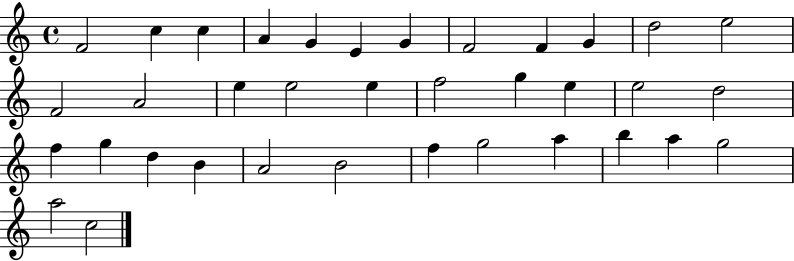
F4/h C5/q C5/q A4/q G4/q E4/q G4/q F4/h F4/q G4/q D5/h E5/h F4/h A4/h E5/q E5/h E5/q F5/h G5/q E5/q E5/h D5/h F5/q G5/q D5/q B4/q A4/h B4/h F5/q G5/h A5/q B5/q A5/q G5/h A5/h C5/h